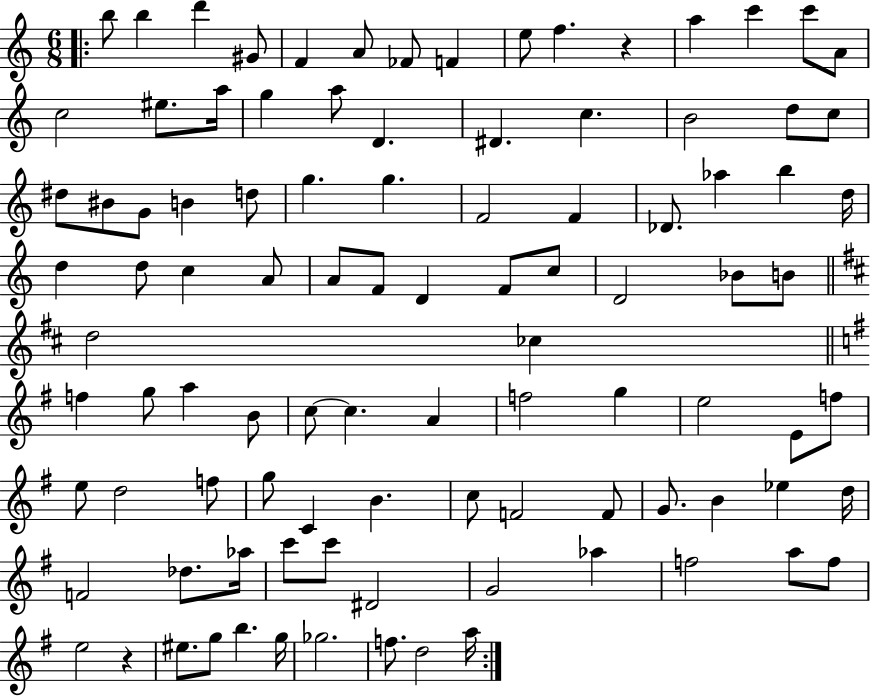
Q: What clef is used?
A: treble